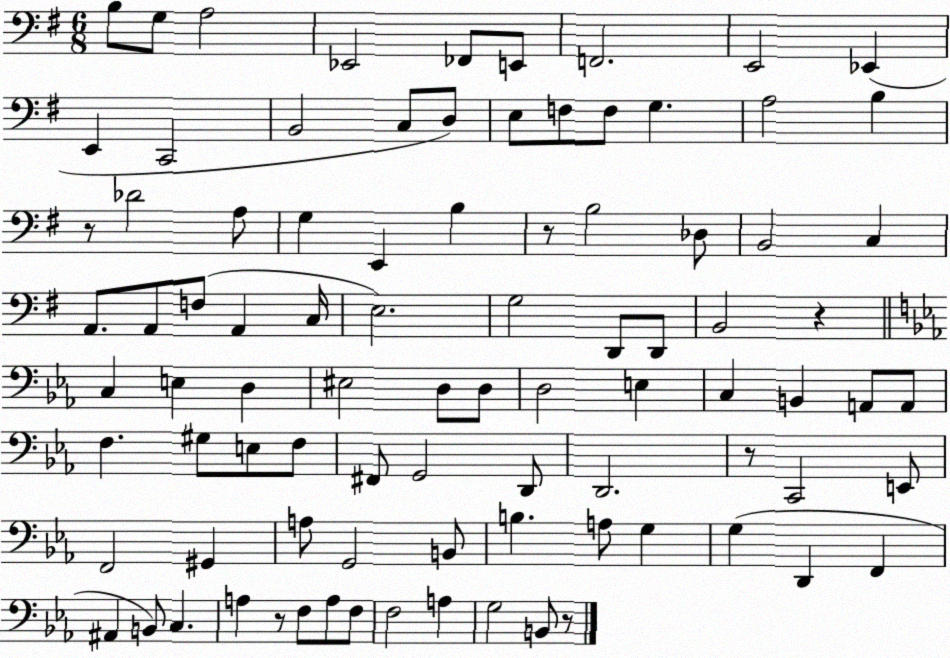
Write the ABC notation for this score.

X:1
T:
M:6/8
L:1/8
K:G clef=bass
B, G, A,4 | _E,,4 _F,, =E,, | =F,,6 | E,,4 (_E,,2 |
E,,2 C,,4 | B,,4 C, D,) | E, =F, =F, G,3 | A,4 B,2 |
z _D4 A, | G,2 E,,2 B,2 | z B,4 _D, | B,,4 C,2 |
A,,3/2 A,, (=F, A,,2 C,/2 | E,6) | G,4 D,, D,, | B,,4 z2 ||
K:Cm clef=bass
C,2 =E,2 D,2 | ^E,4 D, D, | D,4 =E,2 | C,2 =B,,2 =A,, =A,, |
F,3 ^G, =E, F, | ^F,, G,,4 D,, | D,,6 | z C,,4 =E,, |
F,,4 ^G,,2 | =A, G,,4 =B,, | =B,3 =A, G,2 | (G,2 D,,2 F,,2 |
^A,,2 =B,,) C,3 | =A,2 z F, =A, F, | F,4 =A,2 | G,4 =B,, z |]